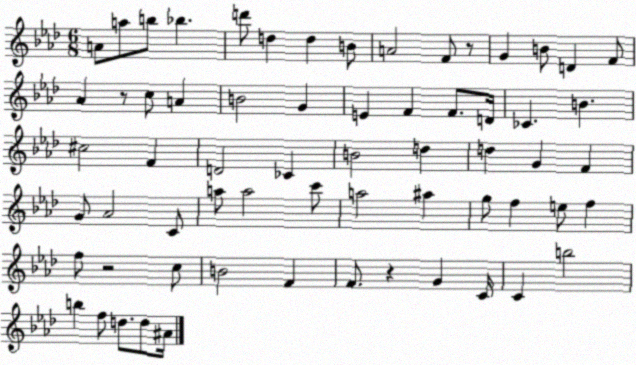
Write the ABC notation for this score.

X:1
T:
M:6/8
L:1/8
K:Ab
=A =a =b _b3 | =d' =d2 =d2 =B | =A4 F z | G2 =B =D2 F |
A2 z c =A2 | =B4 G2 | =E2 F2 F3/2 =D/2 | _C3 =B3 |
^c4 F2 | =D4 _C2 | =B4 =d2 | =d2 G2 F2 |
G A4 C | =a =a4 c' | =a4 ^a2 | g f2 =e f2 |
f z4 c | =B4 F2 | F3/2 z2 G2 C/2 | C2 =b4 |
=b2 f =d3/2 =d ^A/2 |]